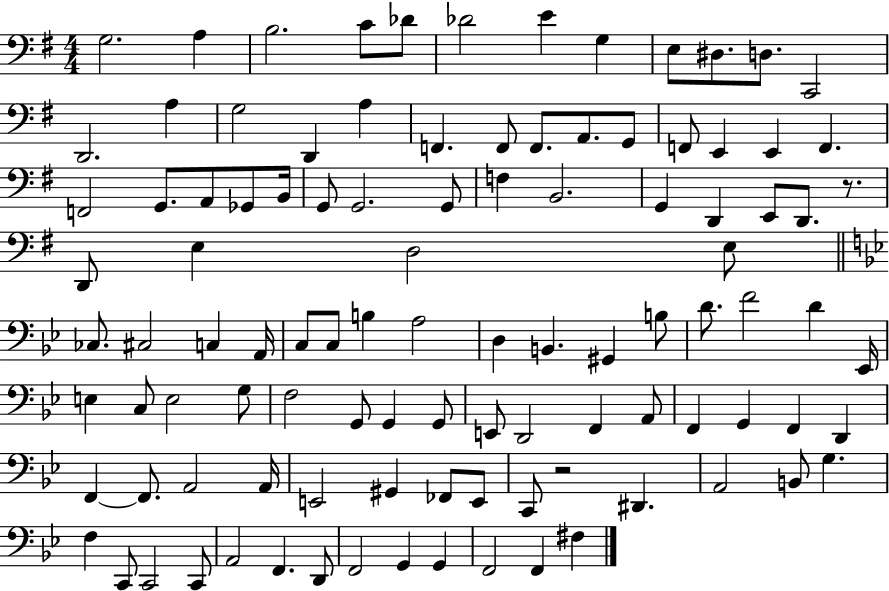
{
  \clef bass
  \numericTimeSignature
  \time 4/4
  \key g \major
  g2. a4 | b2. c'8 des'8 | des'2 e'4 g4 | e8 dis8. d8. c,2 | \break d,2. a4 | g2 d,4 a4 | f,4. f,8 f,8. a,8. g,8 | f,8 e,4 e,4 f,4. | \break f,2 g,8. a,8 ges,8 b,16 | g,8 g,2. g,8 | f4 b,2. | g,4 d,4 e,8 d,8. r8. | \break d,8 e4 d2 e8 | \bar "||" \break \key g \minor ces8. cis2 c4 a,16 | c8 c8 b4 a2 | d4 b,4. gis,4 b8 | d'8. f'2 d'4 ees,16 | \break e4 c8 e2 g8 | f2 g,8 g,4 g,8 | e,8 d,2 f,4 a,8 | f,4 g,4 f,4 d,4 | \break f,4~ f,8. a,2 a,16 | e,2 gis,4 fes,8 e,8 | c,8 r2 dis,4. | a,2 b,8 g4. | \break f4 c,8 c,2 c,8 | a,2 f,4. d,8 | f,2 g,4 g,4 | f,2 f,4 fis4 | \break \bar "|."
}